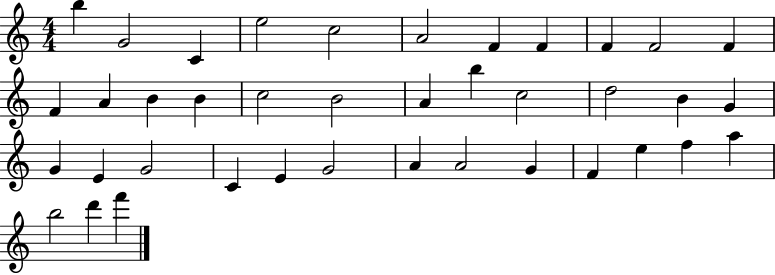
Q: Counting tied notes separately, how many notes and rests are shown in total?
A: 39